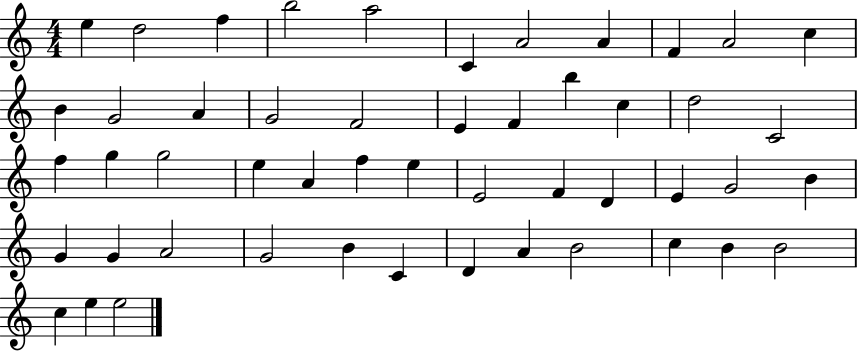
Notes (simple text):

E5/q D5/h F5/q B5/h A5/h C4/q A4/h A4/q F4/q A4/h C5/q B4/q G4/h A4/q G4/h F4/h E4/q F4/q B5/q C5/q D5/h C4/h F5/q G5/q G5/h E5/q A4/q F5/q E5/q E4/h F4/q D4/q E4/q G4/h B4/q G4/q G4/q A4/h G4/h B4/q C4/q D4/q A4/q B4/h C5/q B4/q B4/h C5/q E5/q E5/h